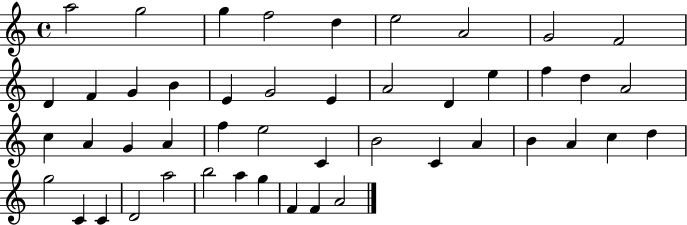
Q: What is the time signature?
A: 4/4